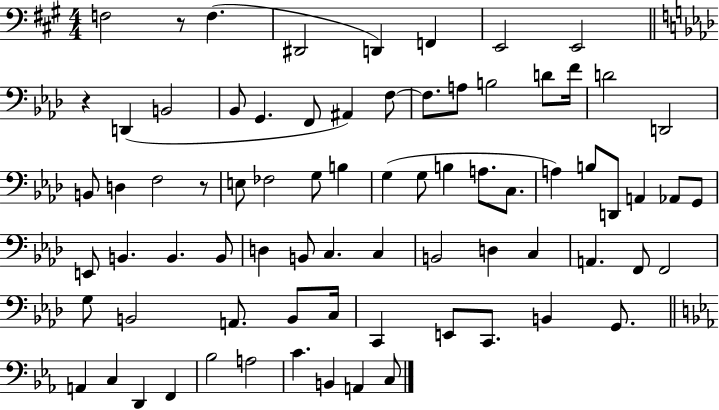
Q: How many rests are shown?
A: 3